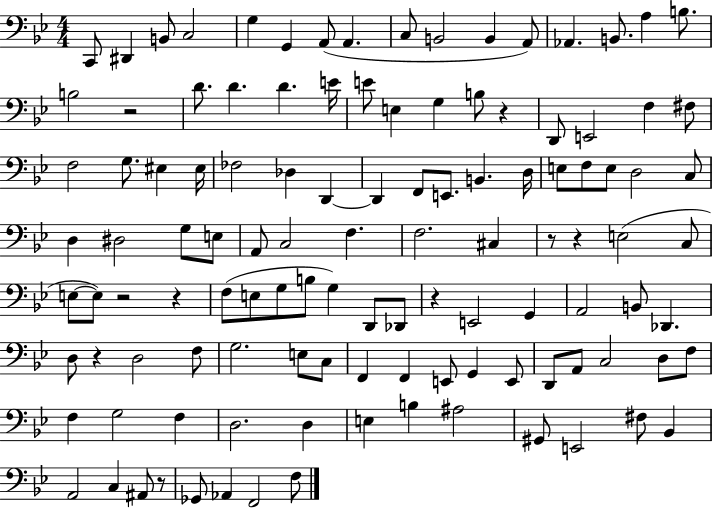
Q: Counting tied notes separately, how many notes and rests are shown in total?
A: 115